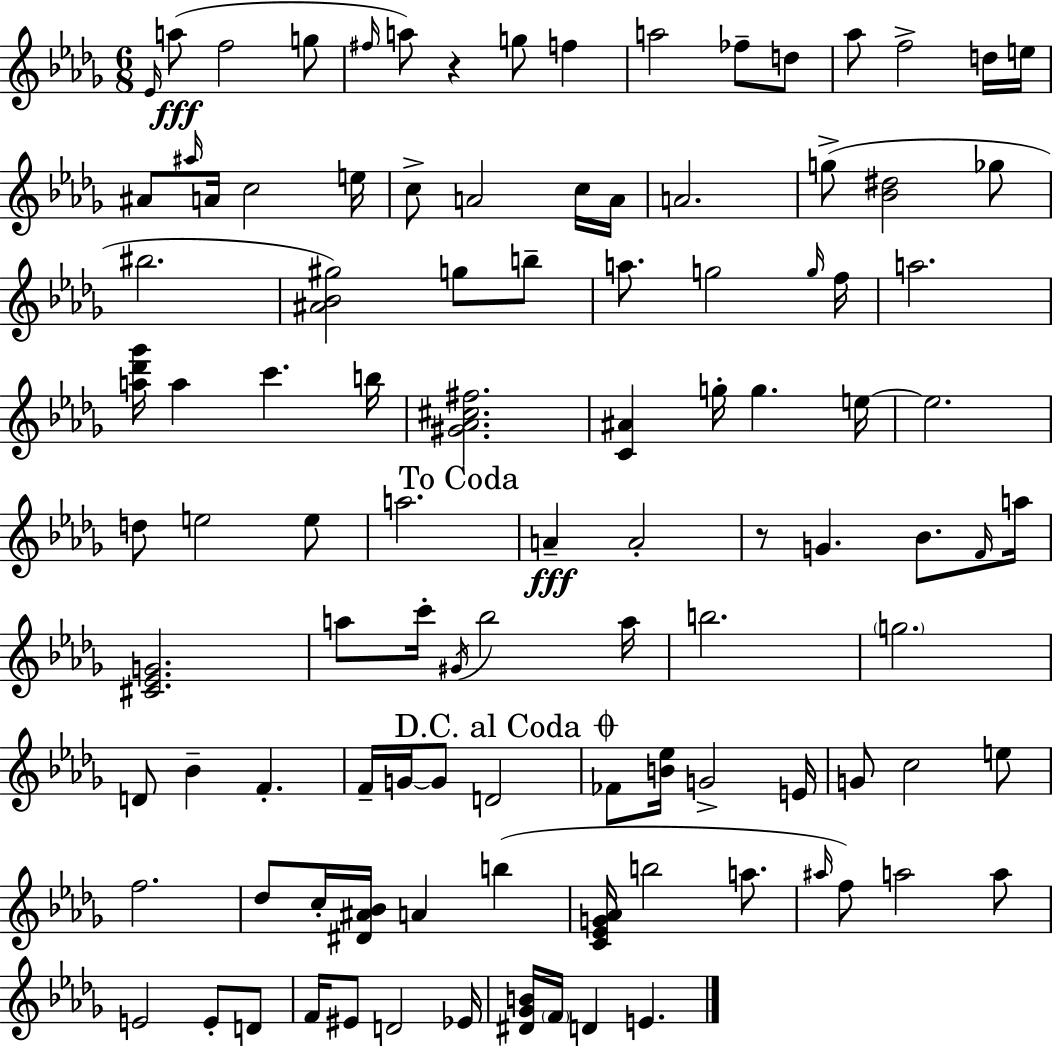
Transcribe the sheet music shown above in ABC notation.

X:1
T:
M:6/8
L:1/8
K:Bbm
{E/2} (!fff!=a f4 =g | {^f/2} =a) z2 =g =f2 | =a4 !tenuto!_f =d | a !accent!f4 =d/2 =e/2 |
^A {^a/2} =A/2 c4 =e/2 | !accent!c =A4 c/2 =A/2 | =A6 | (!accent!=g [B^d]4 _g |
^b6 | [^AB^g]4) =g !tenuto!=b | =a3/2 =g4 {=g/2} f/2 | =a6 |
[=ad'g']/2 =a2 c'3 =b/2 | [^GA^c^f]6 | [C^A]2 .=g/2 =g3 =e/2- | =e6 |
=d =e4 =e | =a6 "^To Coda"| !fff!!tenuto!=A2 .=A4 | z =G3 B3/2 {F/2} =a/2 |
[^CE=G]6 | =a .c'/2 {/^G/2} b4 =a/2 | =b6 | =g6 |
=D !tenuto!B2 .F3 | !tenuto!F/2 =G/2- =G =D4 "^D.C. al Coda"| !coda!_F [=Be]/2 !accent!=G4 =E/2 | =G c4 =e |
f6 | d .c/2 [^D^AB]/2 =A2 (=b2 | [CE=GA]/2 =b4 =a3/2 | {^a/2} f) =a4 =a |
=E4 .=E =D | F/2 ^E =D4 _E/2 | [^DG=B]/2 F/2 =D2 =E3 |]